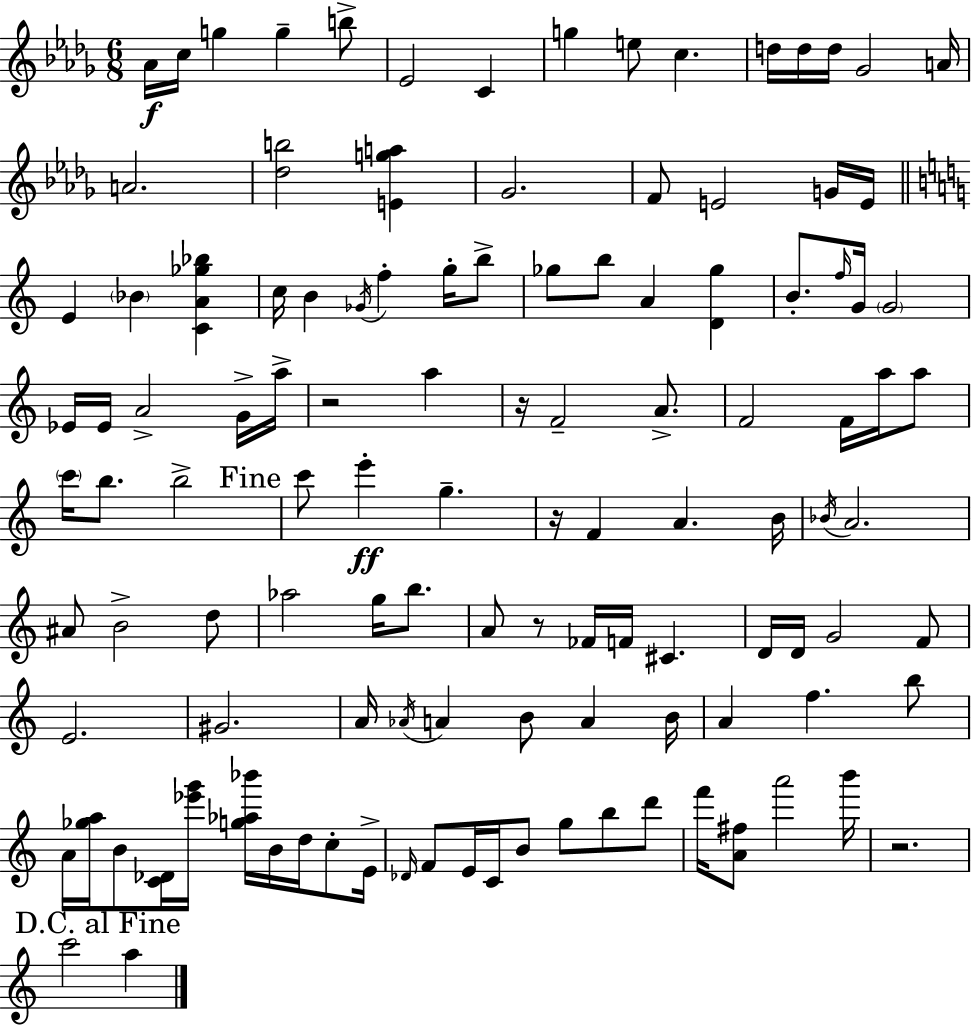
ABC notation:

X:1
T:
M:6/8
L:1/8
K:Bbm
!f!A/2 c/2 =g2 !tenuto!=g2 !accent!=b | E4 C2 | =g2 =e c3 | =d/2 =d/2 =d/2 G4 =A/2 |
=A6 | [d=b]4 [=E=g=a]2 | G6 | F =E4 =G/2 =E/2 ||
K:C
E2 _B2 [CA_g_b]2 | c/2 B2 {/_G/2} .f2 .=g/2 !accent!b | _g b A2 [D_g]2 | .B3/2 {f/2} G/2 G4 |
_E/2 _E/2 !accent!A4 !accent!G/2 !accent!a/2 | z4 a2 | z/2 !tenuto!F4 !accent!A3/2 | F4 F/2 a/2 a |
c'/2 b3/2 !accent!b4 "^Fine"| c' !ff!.e'2 !tenuto!g3 | z/2 F2 A3 B/2 | {/_B/2} A6 |
^A !accent!B4 d | _a4 g/2 b3/2 | A z _F/2 =F/2 ^C3 | D/2 D/2 G4 F |
E6 | ^G6 | A/2 {/_A/2} =A2 B =A2 B/2 | A2 f3 b |
A/2 [_ga]/2 B [C_D]/2 [_e'=g']/2 [=g_a_b']/2 =B/2 =d/2 .c !accent!=E/2 | {_D/2} F E/2 C/2 B g b =d' | f'/2 [A^f] a'4 b'/2 | z6 |
c'4 a2 "^D.C. al Fine"|]